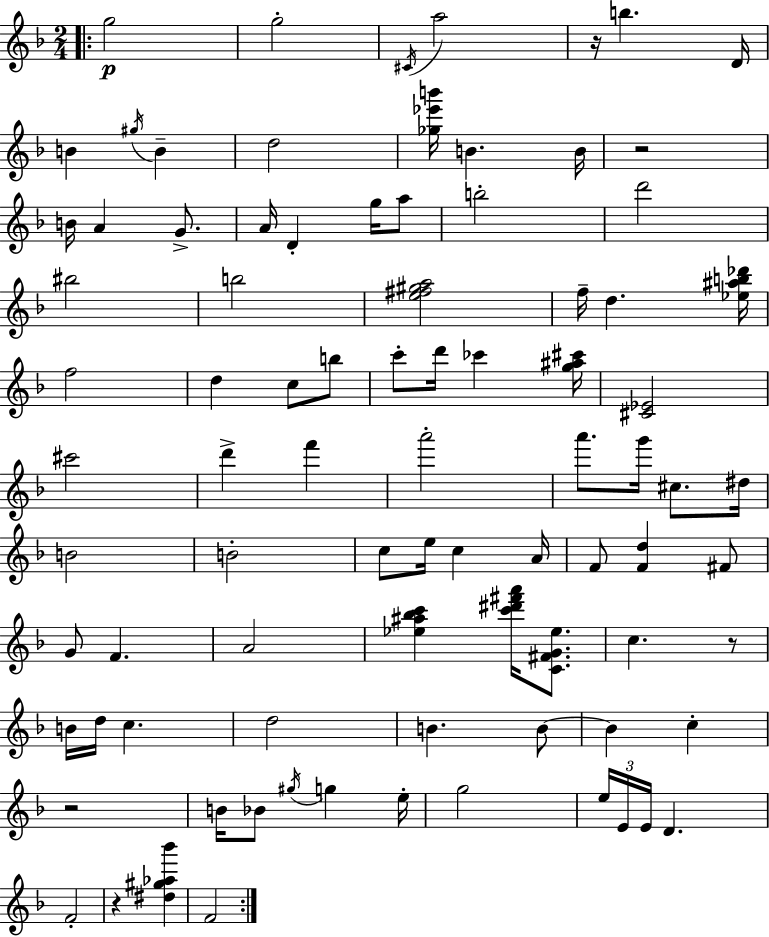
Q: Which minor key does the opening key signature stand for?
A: D minor